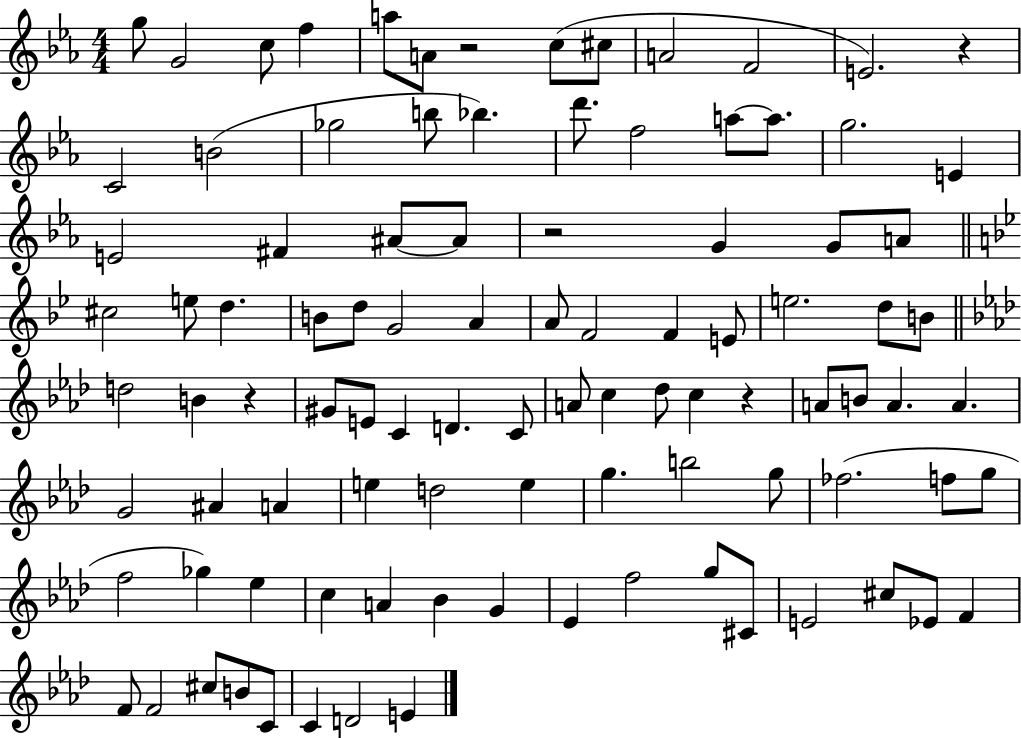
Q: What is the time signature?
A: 4/4